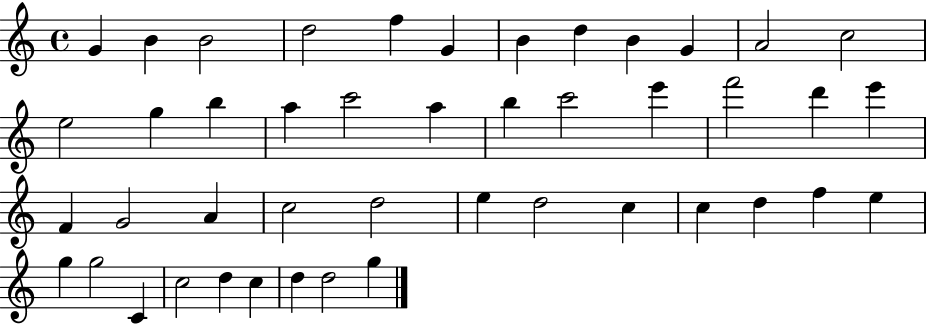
G4/q B4/q B4/h D5/h F5/q G4/q B4/q D5/q B4/q G4/q A4/h C5/h E5/h G5/q B5/q A5/q C6/h A5/q B5/q C6/h E6/q F6/h D6/q E6/q F4/q G4/h A4/q C5/h D5/h E5/q D5/h C5/q C5/q D5/q F5/q E5/q G5/q G5/h C4/q C5/h D5/q C5/q D5/q D5/h G5/q